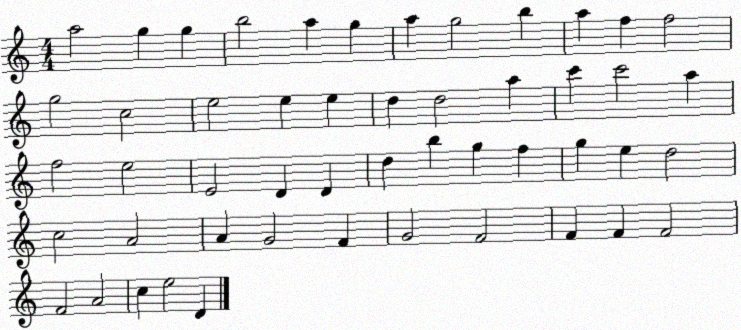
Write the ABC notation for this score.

X:1
T:
M:4/4
L:1/8
K:C
a4 g2 g2 | b4 a2 g2 | a2 g4 b2 | a2 f2 f4 |
g4 c4 | e4 e2 e2 | d2 d4 a2 | c'2 c'4 a2 |
f4 e4 | E4 D2 D2 | d2 b2 g2 f2 | g2 e2 d4 |
c4 A4 | A2 G4 F2 | G4 F4 | F2 F2 F4 |
F4 A4 | c2 e4 D2 |]